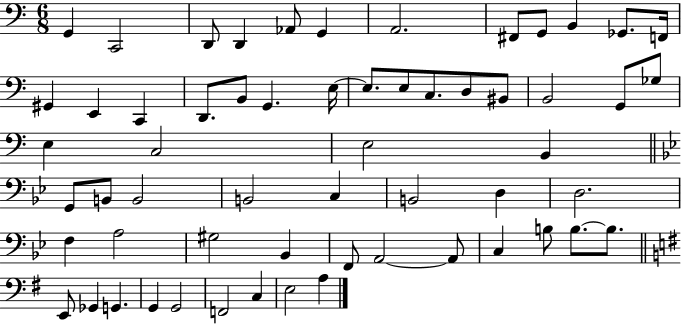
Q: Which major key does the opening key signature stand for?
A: C major